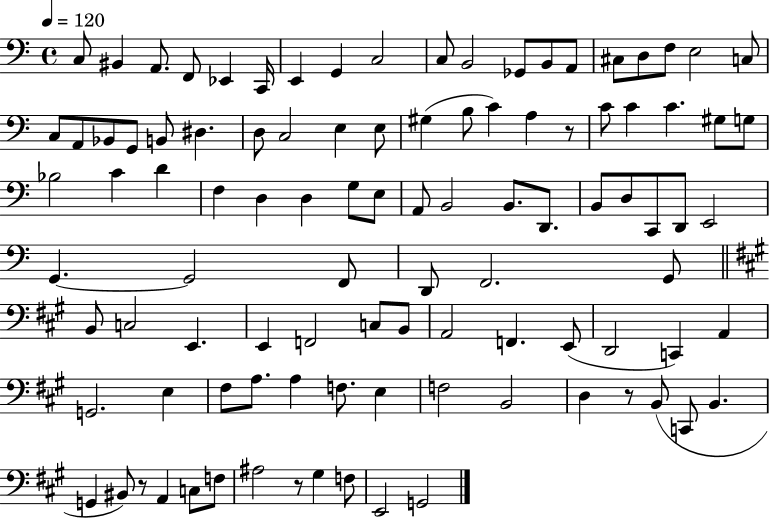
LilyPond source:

{
  \clef bass
  \time 4/4
  \defaultTimeSignature
  \key c \major
  \tempo 4 = 120
  c8 bis,4 a,8. f,8 ees,4 c,16 | e,4 g,4 c2 | c8 b,2 ges,8 b,8 a,8 | cis8 d8 f8 e2 c8 | \break c8 a,8 bes,8 g,8 b,8 dis4. | d8 c2 e4 e8 | gis4( b8 c'4) a4 r8 | c'8 c'4 c'4. gis8 g8 | \break bes2 c'4 d'4 | f4 d4 d4 g8 e8 | a,8 b,2 b,8. d,8. | b,8 d8 c,8 d,8 e,2 | \break g,4.~ g,2 f,8 | d,8 f,2. g,8 | \bar "||" \break \key a \major b,8 c2 e,4. | e,4 f,2 c8 b,8 | a,2 f,4. e,8( | d,2 c,4) a,4 | \break g,2. e4 | fis8 a8. a4 f8. e4 | f2 b,2 | d4 r8 b,8( c,8 b,4. | \break g,4 bis,8) r8 a,4 c8 f8 | ais2 r8 gis4 f8 | e,2 g,2 | \bar "|."
}